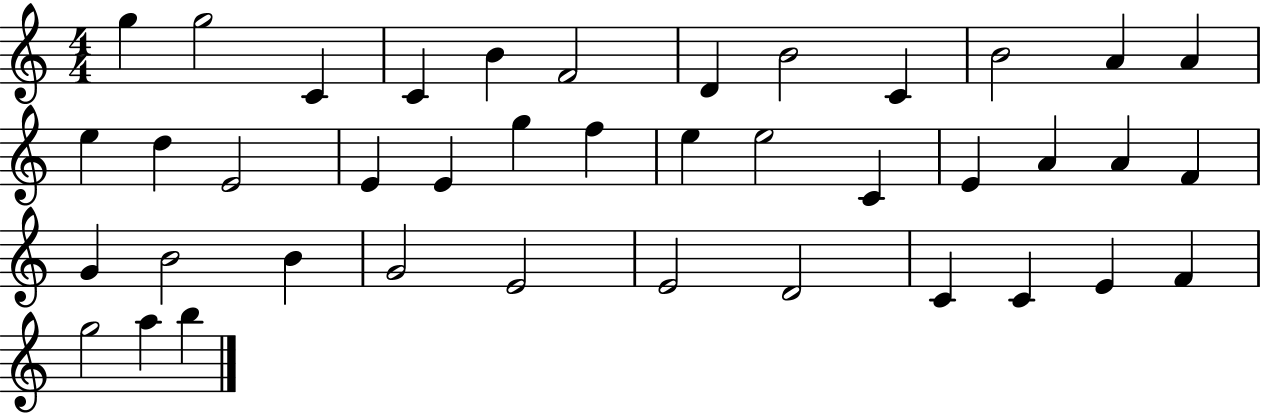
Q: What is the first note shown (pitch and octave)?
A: G5